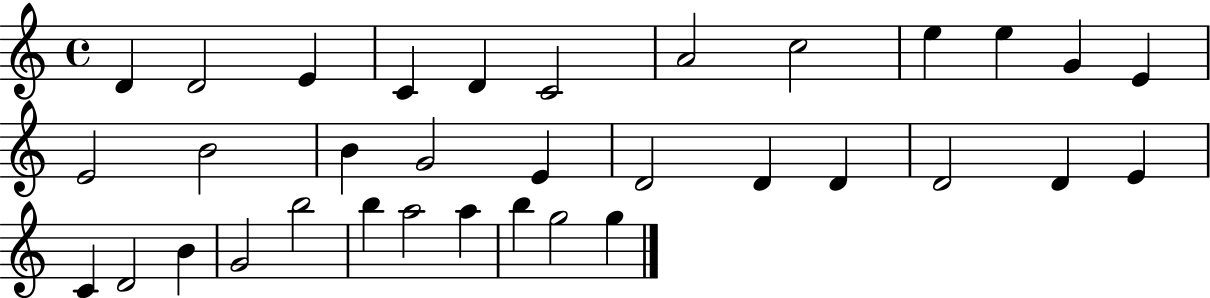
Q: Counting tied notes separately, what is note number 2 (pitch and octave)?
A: D4